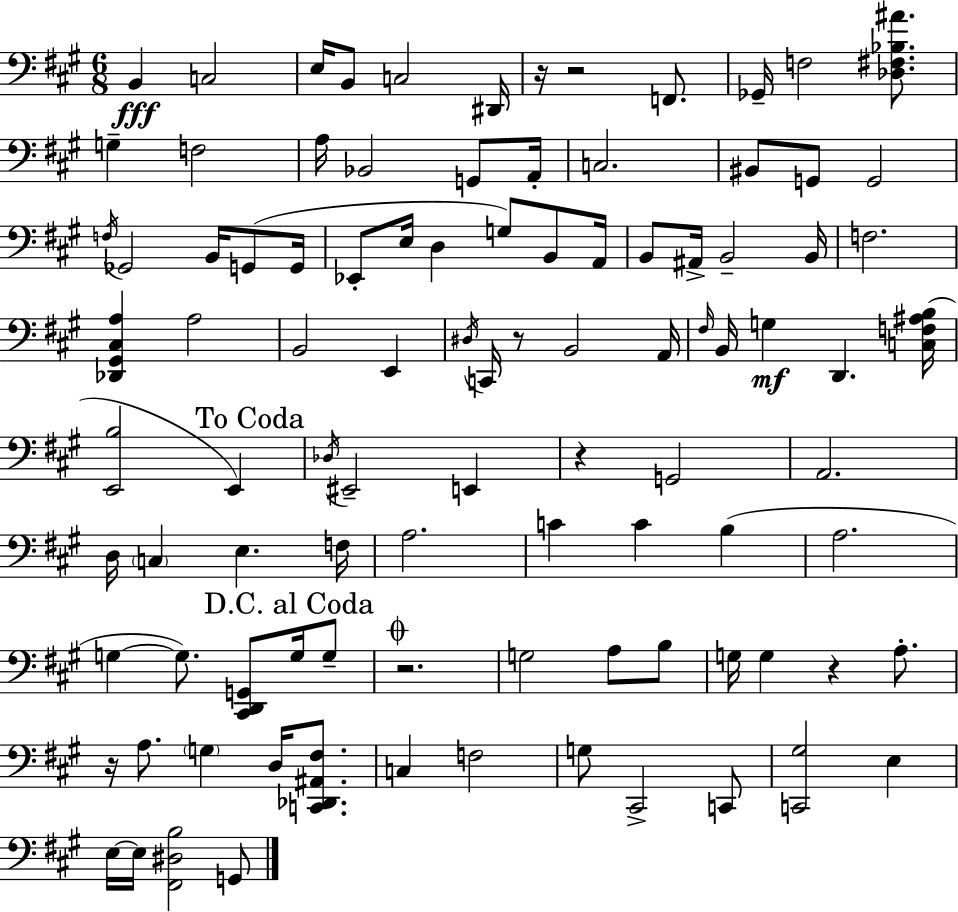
X:1
T:
M:6/8
L:1/8
K:A clef=bass
!fff!B,,2 =C,4 | E,/2 B,, =C,4 ^D,,/2 | z/2 z4 =F,,3/2 | !tenuto!_G,,/2 =F,4 [_D,^F,_B,^A]3/2 |
!tenuto!=G,2 =F,4 | A,/2 _B,,4 =G,, .A,,/2 | =C,6 | ^B,, =G,, =G,,4 |
{/=F,/2} _G,,4 B,,/2 (=G,, =G,,/2 | ._E,, =E,/2 D,2 =G,) B,, A,,/2 | B,, !accent!^A,,/2 !tenuto!B,,4 B,,/2 | =F,6 |
[_D,,G,,C,A,]2 A,4 | B,,4 E,,2 | {/^D,/2} =C,,/2 z B,,4 A,,/2 | {F,/2} B,,/2 !mf!=G,2 D,,3 ([=C,=F,^A,B,]/2 |
[E,,B,]4 E,,2) "^To Coda"| {/_D,/2} !tenuto!^E,,4 =E,,2 | z2 =G,,4 | A,,6 |
D,/2 =C,2 E,3 =F,/2 | A,6 | =C2 =C2 (B,2 | A,6 |
=G,2- =G,3/2) [C,,D,,=G,,] =G,/2 !tenuto!=G, "^D.C. al Coda"| !coda!z6 | =G,4 A, B, | =G,/2 =G,2 z2 .A,3/2 |
z/2 A,3/2 =G,2 D,/2 [=C,,_D,,^A,,F,]3/2 | =C,2 =F,4 | =G, !accent!C,,4 =C,, | [=C,,G,]4 E,2 |
E,/2- E,/2 [F,,^D,B,]4 =G,, |]